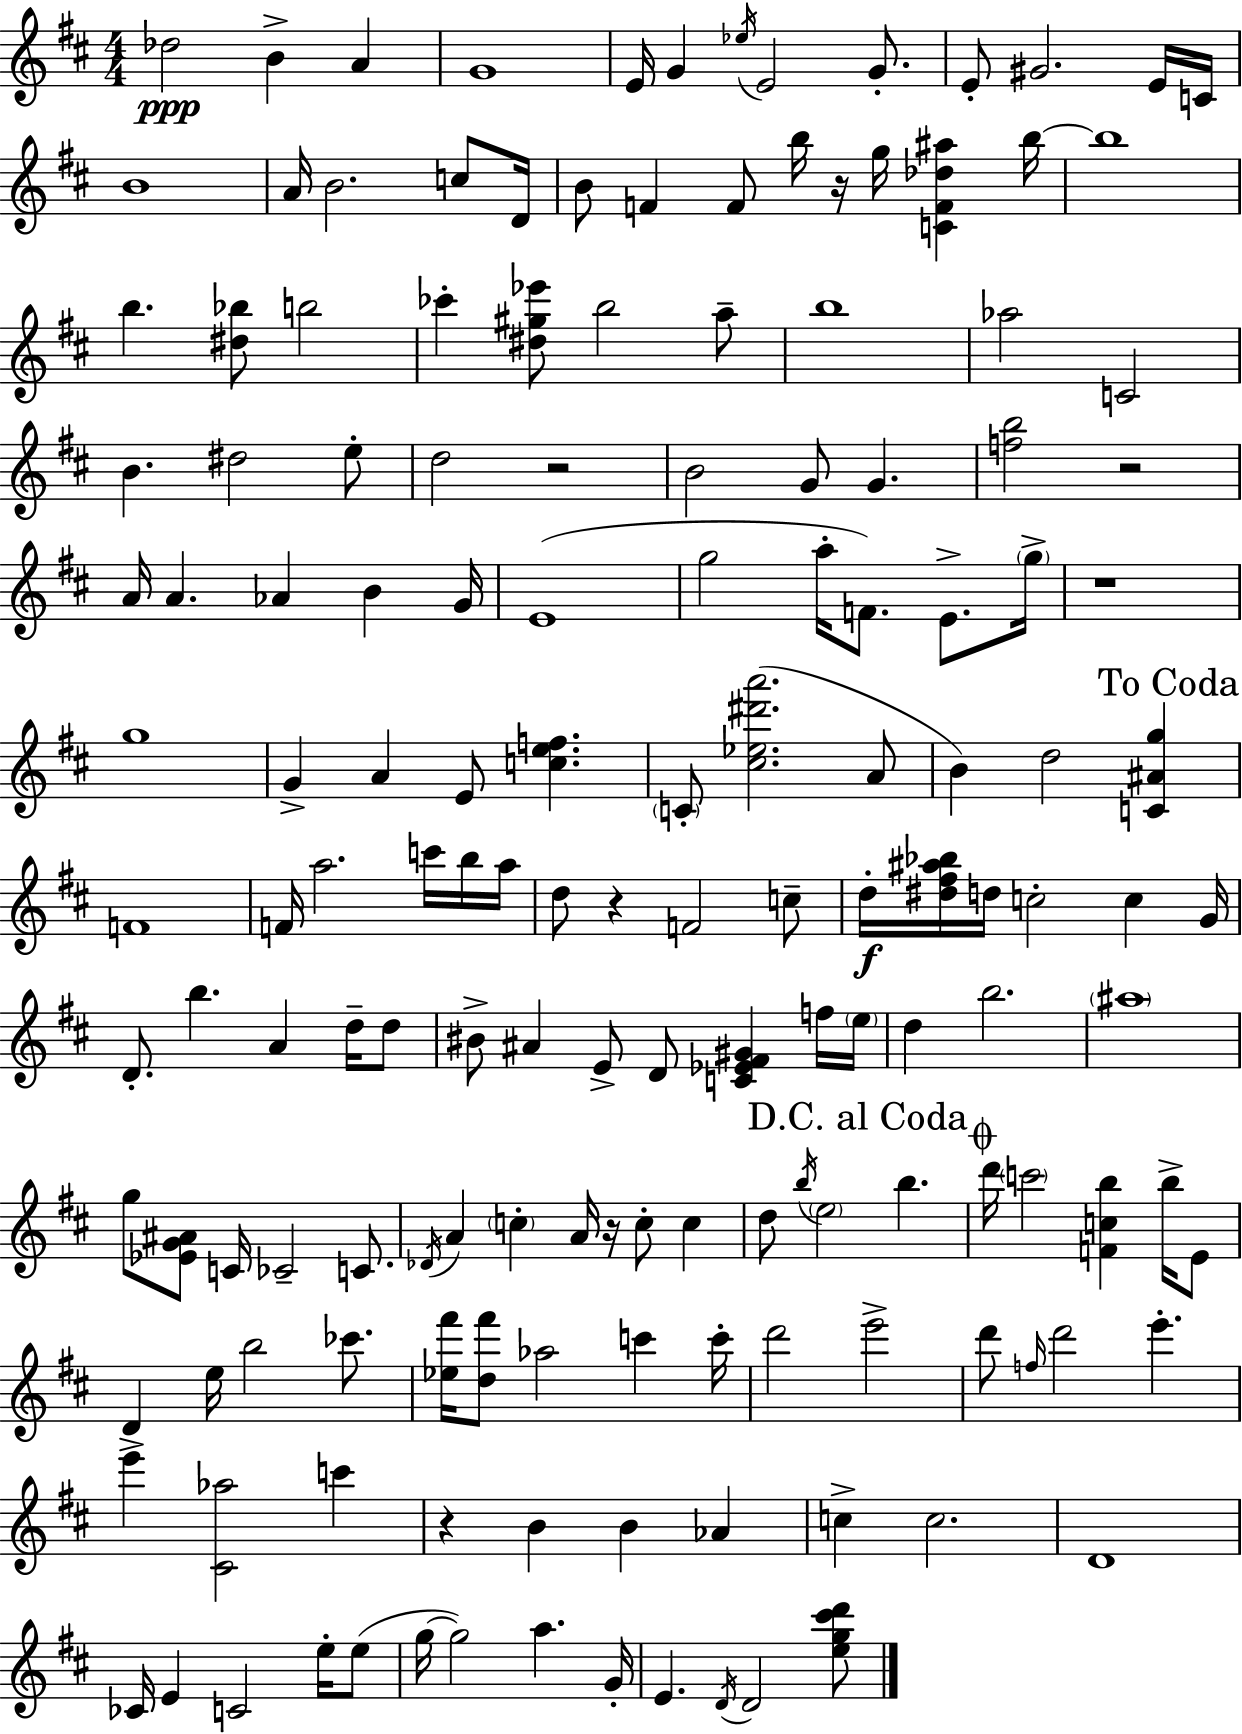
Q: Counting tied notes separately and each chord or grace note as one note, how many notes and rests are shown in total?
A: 160